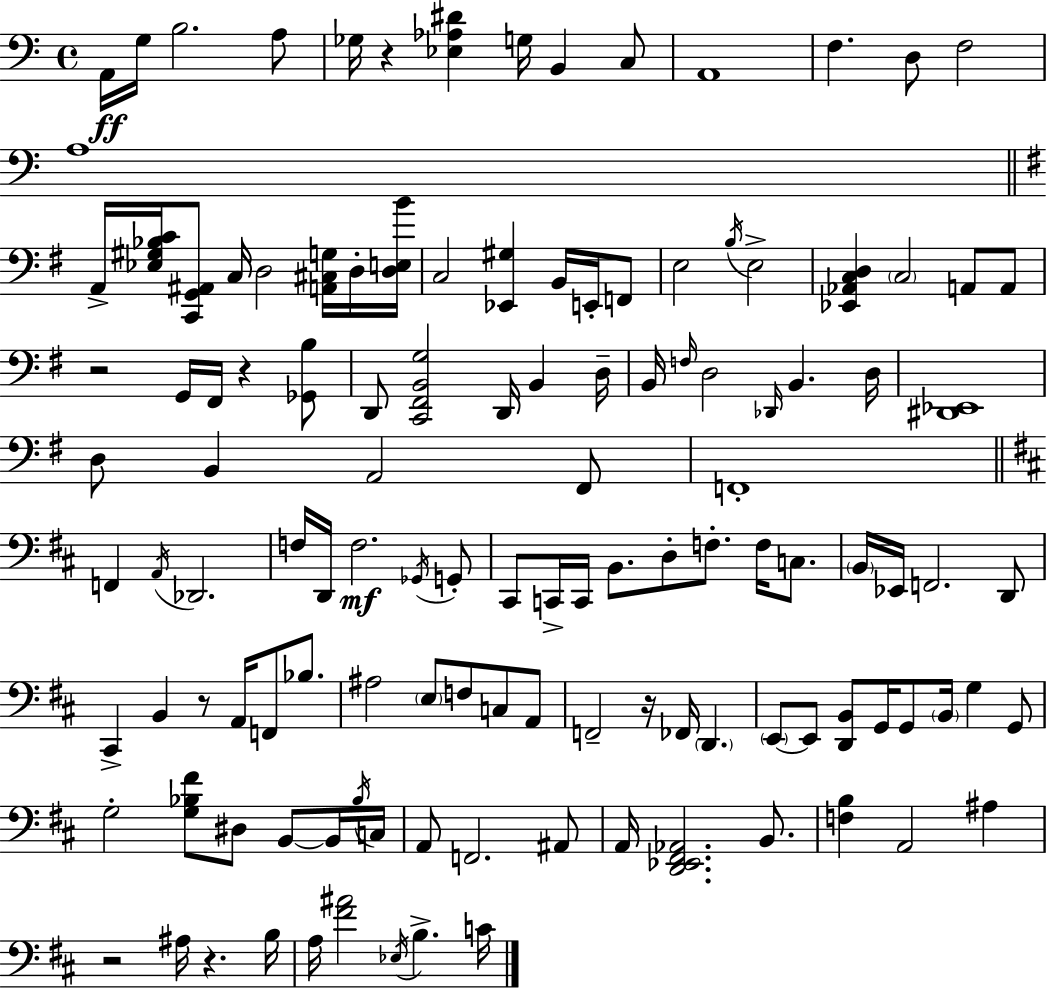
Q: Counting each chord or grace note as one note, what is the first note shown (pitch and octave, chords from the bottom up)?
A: A2